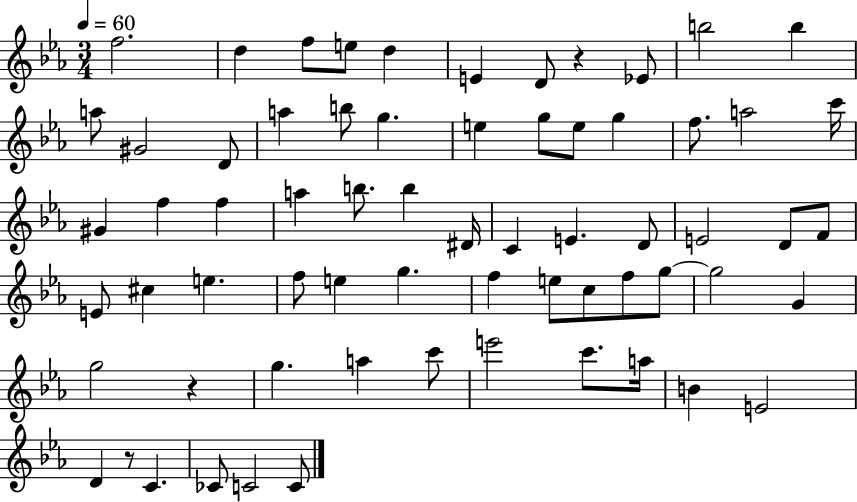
{
  \clef treble
  \numericTimeSignature
  \time 3/4
  \key ees \major
  \tempo 4 = 60
  f''2. | d''4 f''8 e''8 d''4 | e'4 d'8 r4 ees'8 | b''2 b''4 | \break a''8 gis'2 d'8 | a''4 b''8 g''4. | e''4 g''8 e''8 g''4 | f''8. a''2 c'''16 | \break gis'4 f''4 f''4 | a''4 b''8. b''4 dis'16 | c'4 e'4. d'8 | e'2 d'8 f'8 | \break e'8 cis''4 e''4. | f''8 e''4 g''4. | f''4 e''8 c''8 f''8 g''8~ | g''2 g'4 | \break g''2 r4 | g''4. a''4 c'''8 | e'''2 c'''8. a''16 | b'4 e'2 | \break d'4 r8 c'4. | ces'8 c'2 c'8 | \bar "|."
}